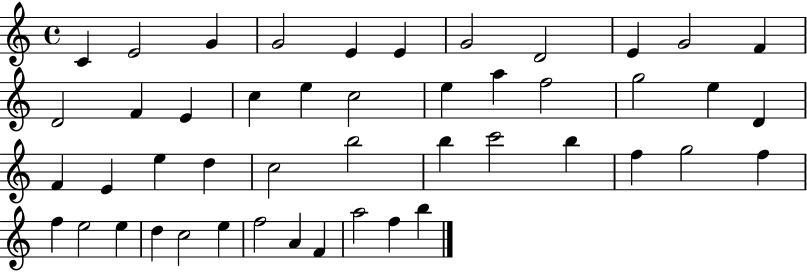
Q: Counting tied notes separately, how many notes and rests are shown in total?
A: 47